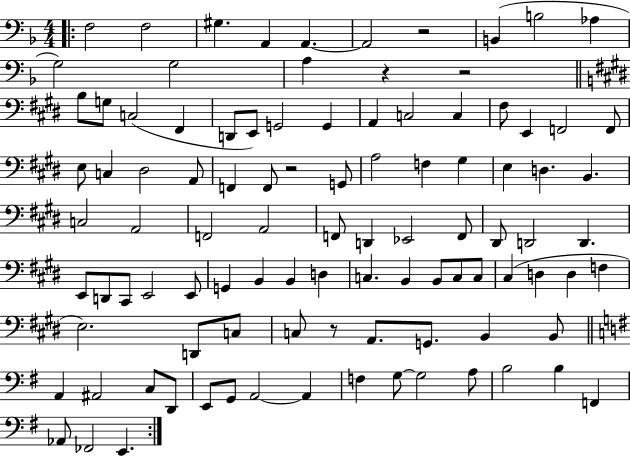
F3/h F3/h G#3/q. A2/q A2/q. A2/h R/h B2/q B3/h Ab3/q G3/h G3/h A3/q R/q R/h B3/e G3/e C3/h F#2/q D2/e E2/e G2/h G2/q A2/q C3/h C3/q F#3/e E2/q F2/h F2/e E3/e C3/q D#3/h A2/e F2/q F2/e R/h G2/e A3/h F3/q G#3/q E3/q D3/q. B2/q. C3/h A2/h F2/h A2/h F2/e D2/q Eb2/h F2/e D#2/e D2/h D2/q. E2/e D2/e C#2/e E2/h E2/e G2/q B2/q B2/q D3/q C3/q. B2/q B2/e C3/e C3/e C#3/q D3/q D3/q F3/q E3/h. D2/e C3/e C3/e R/e A2/e. G2/e. B2/q B2/e A2/q A#2/h C3/e D2/e E2/e G2/e A2/h A2/q F3/q G3/e G3/h A3/e B3/h B3/q F2/q Ab2/e Fb2/h E2/q.